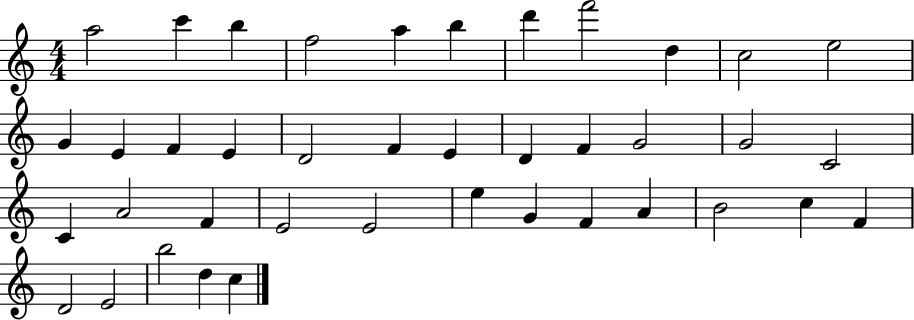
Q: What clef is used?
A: treble